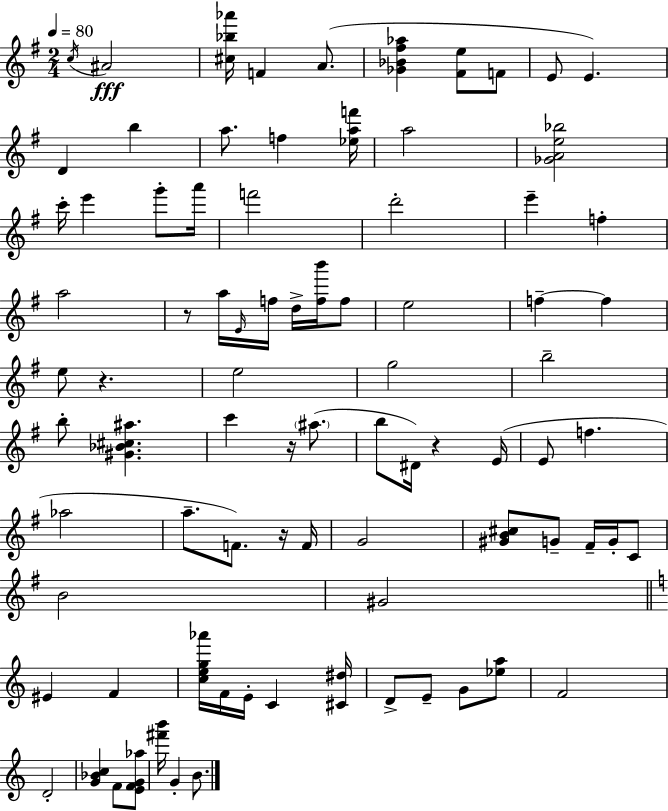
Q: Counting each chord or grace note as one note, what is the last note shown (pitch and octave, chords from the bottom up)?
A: B4